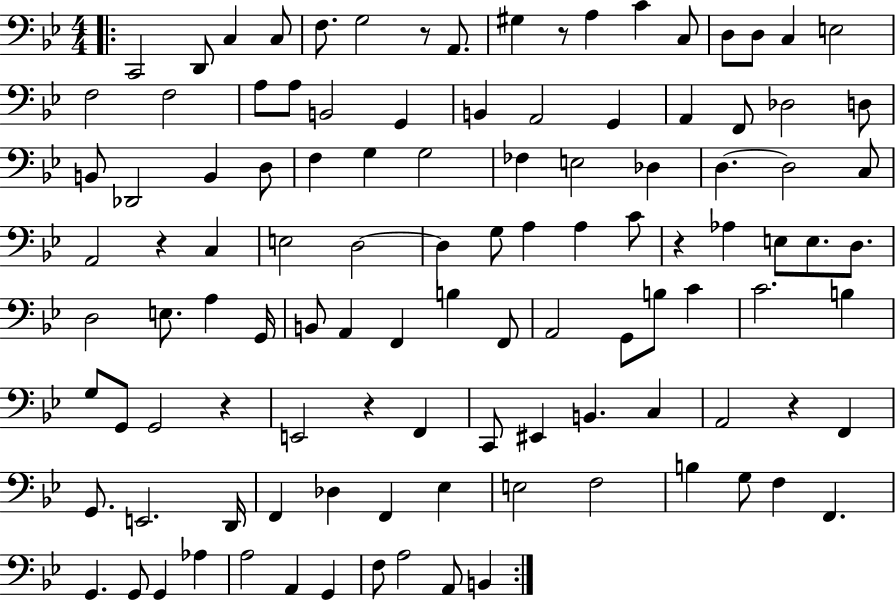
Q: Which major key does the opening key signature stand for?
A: Bb major